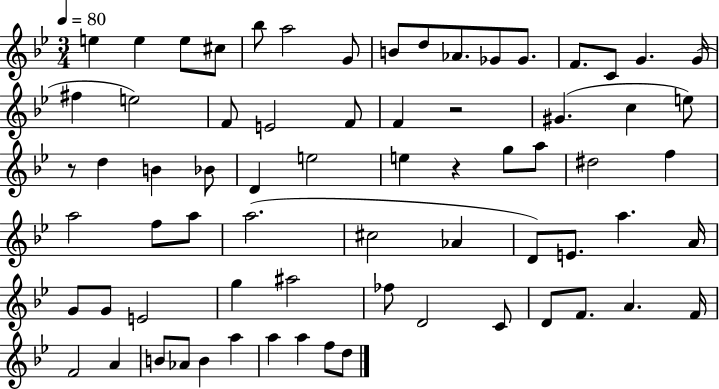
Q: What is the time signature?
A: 3/4